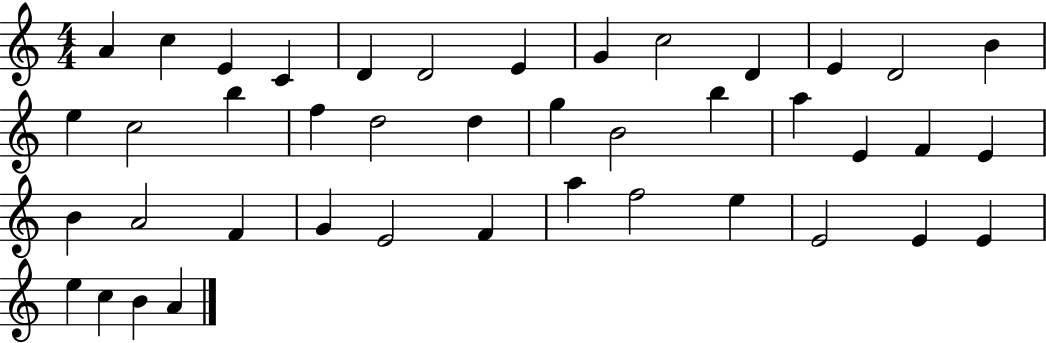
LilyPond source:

{
  \clef treble
  \numericTimeSignature
  \time 4/4
  \key c \major
  a'4 c''4 e'4 c'4 | d'4 d'2 e'4 | g'4 c''2 d'4 | e'4 d'2 b'4 | \break e''4 c''2 b''4 | f''4 d''2 d''4 | g''4 b'2 b''4 | a''4 e'4 f'4 e'4 | \break b'4 a'2 f'4 | g'4 e'2 f'4 | a''4 f''2 e''4 | e'2 e'4 e'4 | \break e''4 c''4 b'4 a'4 | \bar "|."
}